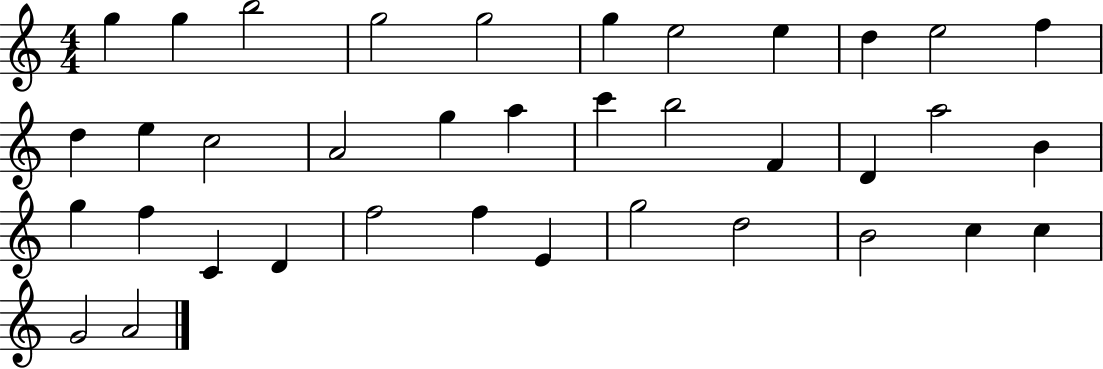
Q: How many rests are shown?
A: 0